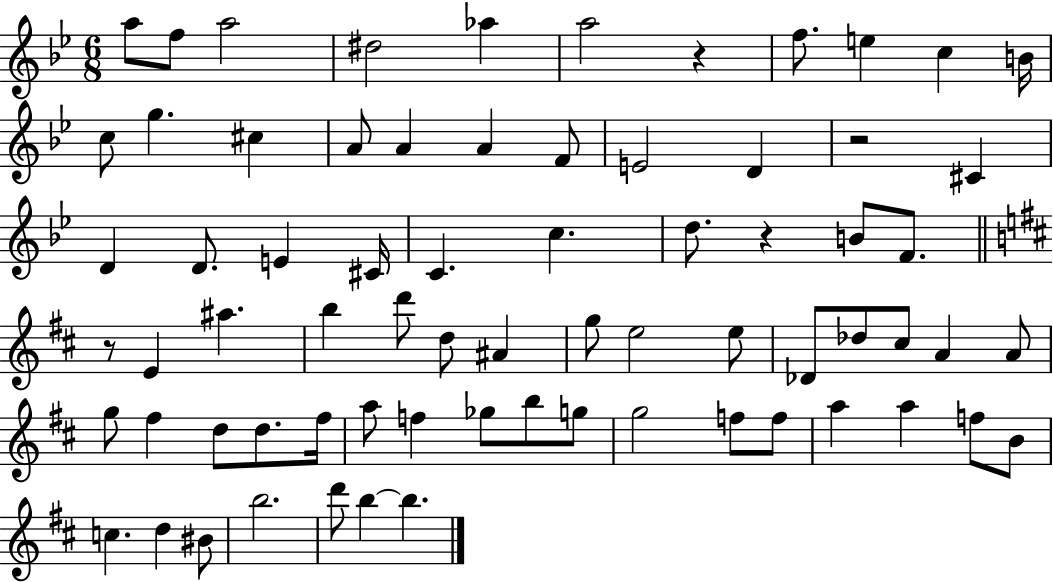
{
  \clef treble
  \numericTimeSignature
  \time 6/8
  \key bes \major
  a''8 f''8 a''2 | dis''2 aes''4 | a''2 r4 | f''8. e''4 c''4 b'16 | \break c''8 g''4. cis''4 | a'8 a'4 a'4 f'8 | e'2 d'4 | r2 cis'4 | \break d'4 d'8. e'4 cis'16 | c'4. c''4. | d''8. r4 b'8 f'8. | \bar "||" \break \key b \minor r8 e'4 ais''4. | b''4 d'''8 d''8 ais'4 | g''8 e''2 e''8 | des'8 des''8 cis''8 a'4 a'8 | \break g''8 fis''4 d''8 d''8. fis''16 | a''8 f''4 ges''8 b''8 g''8 | g''2 f''8 f''8 | a''4 a''4 f''8 b'8 | \break c''4. d''4 bis'8 | b''2. | d'''8 b''4~ b''4. | \bar "|."
}